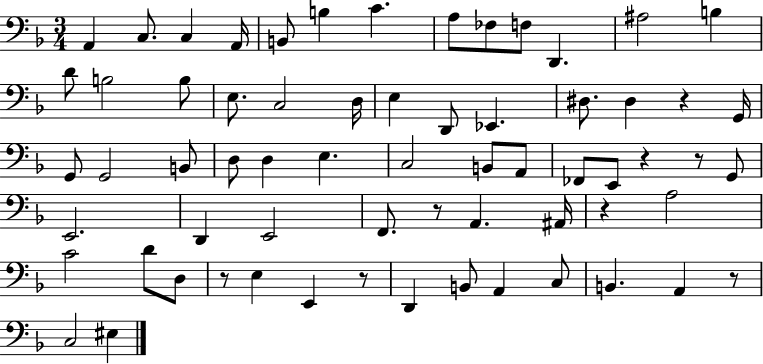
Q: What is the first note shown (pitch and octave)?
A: A2